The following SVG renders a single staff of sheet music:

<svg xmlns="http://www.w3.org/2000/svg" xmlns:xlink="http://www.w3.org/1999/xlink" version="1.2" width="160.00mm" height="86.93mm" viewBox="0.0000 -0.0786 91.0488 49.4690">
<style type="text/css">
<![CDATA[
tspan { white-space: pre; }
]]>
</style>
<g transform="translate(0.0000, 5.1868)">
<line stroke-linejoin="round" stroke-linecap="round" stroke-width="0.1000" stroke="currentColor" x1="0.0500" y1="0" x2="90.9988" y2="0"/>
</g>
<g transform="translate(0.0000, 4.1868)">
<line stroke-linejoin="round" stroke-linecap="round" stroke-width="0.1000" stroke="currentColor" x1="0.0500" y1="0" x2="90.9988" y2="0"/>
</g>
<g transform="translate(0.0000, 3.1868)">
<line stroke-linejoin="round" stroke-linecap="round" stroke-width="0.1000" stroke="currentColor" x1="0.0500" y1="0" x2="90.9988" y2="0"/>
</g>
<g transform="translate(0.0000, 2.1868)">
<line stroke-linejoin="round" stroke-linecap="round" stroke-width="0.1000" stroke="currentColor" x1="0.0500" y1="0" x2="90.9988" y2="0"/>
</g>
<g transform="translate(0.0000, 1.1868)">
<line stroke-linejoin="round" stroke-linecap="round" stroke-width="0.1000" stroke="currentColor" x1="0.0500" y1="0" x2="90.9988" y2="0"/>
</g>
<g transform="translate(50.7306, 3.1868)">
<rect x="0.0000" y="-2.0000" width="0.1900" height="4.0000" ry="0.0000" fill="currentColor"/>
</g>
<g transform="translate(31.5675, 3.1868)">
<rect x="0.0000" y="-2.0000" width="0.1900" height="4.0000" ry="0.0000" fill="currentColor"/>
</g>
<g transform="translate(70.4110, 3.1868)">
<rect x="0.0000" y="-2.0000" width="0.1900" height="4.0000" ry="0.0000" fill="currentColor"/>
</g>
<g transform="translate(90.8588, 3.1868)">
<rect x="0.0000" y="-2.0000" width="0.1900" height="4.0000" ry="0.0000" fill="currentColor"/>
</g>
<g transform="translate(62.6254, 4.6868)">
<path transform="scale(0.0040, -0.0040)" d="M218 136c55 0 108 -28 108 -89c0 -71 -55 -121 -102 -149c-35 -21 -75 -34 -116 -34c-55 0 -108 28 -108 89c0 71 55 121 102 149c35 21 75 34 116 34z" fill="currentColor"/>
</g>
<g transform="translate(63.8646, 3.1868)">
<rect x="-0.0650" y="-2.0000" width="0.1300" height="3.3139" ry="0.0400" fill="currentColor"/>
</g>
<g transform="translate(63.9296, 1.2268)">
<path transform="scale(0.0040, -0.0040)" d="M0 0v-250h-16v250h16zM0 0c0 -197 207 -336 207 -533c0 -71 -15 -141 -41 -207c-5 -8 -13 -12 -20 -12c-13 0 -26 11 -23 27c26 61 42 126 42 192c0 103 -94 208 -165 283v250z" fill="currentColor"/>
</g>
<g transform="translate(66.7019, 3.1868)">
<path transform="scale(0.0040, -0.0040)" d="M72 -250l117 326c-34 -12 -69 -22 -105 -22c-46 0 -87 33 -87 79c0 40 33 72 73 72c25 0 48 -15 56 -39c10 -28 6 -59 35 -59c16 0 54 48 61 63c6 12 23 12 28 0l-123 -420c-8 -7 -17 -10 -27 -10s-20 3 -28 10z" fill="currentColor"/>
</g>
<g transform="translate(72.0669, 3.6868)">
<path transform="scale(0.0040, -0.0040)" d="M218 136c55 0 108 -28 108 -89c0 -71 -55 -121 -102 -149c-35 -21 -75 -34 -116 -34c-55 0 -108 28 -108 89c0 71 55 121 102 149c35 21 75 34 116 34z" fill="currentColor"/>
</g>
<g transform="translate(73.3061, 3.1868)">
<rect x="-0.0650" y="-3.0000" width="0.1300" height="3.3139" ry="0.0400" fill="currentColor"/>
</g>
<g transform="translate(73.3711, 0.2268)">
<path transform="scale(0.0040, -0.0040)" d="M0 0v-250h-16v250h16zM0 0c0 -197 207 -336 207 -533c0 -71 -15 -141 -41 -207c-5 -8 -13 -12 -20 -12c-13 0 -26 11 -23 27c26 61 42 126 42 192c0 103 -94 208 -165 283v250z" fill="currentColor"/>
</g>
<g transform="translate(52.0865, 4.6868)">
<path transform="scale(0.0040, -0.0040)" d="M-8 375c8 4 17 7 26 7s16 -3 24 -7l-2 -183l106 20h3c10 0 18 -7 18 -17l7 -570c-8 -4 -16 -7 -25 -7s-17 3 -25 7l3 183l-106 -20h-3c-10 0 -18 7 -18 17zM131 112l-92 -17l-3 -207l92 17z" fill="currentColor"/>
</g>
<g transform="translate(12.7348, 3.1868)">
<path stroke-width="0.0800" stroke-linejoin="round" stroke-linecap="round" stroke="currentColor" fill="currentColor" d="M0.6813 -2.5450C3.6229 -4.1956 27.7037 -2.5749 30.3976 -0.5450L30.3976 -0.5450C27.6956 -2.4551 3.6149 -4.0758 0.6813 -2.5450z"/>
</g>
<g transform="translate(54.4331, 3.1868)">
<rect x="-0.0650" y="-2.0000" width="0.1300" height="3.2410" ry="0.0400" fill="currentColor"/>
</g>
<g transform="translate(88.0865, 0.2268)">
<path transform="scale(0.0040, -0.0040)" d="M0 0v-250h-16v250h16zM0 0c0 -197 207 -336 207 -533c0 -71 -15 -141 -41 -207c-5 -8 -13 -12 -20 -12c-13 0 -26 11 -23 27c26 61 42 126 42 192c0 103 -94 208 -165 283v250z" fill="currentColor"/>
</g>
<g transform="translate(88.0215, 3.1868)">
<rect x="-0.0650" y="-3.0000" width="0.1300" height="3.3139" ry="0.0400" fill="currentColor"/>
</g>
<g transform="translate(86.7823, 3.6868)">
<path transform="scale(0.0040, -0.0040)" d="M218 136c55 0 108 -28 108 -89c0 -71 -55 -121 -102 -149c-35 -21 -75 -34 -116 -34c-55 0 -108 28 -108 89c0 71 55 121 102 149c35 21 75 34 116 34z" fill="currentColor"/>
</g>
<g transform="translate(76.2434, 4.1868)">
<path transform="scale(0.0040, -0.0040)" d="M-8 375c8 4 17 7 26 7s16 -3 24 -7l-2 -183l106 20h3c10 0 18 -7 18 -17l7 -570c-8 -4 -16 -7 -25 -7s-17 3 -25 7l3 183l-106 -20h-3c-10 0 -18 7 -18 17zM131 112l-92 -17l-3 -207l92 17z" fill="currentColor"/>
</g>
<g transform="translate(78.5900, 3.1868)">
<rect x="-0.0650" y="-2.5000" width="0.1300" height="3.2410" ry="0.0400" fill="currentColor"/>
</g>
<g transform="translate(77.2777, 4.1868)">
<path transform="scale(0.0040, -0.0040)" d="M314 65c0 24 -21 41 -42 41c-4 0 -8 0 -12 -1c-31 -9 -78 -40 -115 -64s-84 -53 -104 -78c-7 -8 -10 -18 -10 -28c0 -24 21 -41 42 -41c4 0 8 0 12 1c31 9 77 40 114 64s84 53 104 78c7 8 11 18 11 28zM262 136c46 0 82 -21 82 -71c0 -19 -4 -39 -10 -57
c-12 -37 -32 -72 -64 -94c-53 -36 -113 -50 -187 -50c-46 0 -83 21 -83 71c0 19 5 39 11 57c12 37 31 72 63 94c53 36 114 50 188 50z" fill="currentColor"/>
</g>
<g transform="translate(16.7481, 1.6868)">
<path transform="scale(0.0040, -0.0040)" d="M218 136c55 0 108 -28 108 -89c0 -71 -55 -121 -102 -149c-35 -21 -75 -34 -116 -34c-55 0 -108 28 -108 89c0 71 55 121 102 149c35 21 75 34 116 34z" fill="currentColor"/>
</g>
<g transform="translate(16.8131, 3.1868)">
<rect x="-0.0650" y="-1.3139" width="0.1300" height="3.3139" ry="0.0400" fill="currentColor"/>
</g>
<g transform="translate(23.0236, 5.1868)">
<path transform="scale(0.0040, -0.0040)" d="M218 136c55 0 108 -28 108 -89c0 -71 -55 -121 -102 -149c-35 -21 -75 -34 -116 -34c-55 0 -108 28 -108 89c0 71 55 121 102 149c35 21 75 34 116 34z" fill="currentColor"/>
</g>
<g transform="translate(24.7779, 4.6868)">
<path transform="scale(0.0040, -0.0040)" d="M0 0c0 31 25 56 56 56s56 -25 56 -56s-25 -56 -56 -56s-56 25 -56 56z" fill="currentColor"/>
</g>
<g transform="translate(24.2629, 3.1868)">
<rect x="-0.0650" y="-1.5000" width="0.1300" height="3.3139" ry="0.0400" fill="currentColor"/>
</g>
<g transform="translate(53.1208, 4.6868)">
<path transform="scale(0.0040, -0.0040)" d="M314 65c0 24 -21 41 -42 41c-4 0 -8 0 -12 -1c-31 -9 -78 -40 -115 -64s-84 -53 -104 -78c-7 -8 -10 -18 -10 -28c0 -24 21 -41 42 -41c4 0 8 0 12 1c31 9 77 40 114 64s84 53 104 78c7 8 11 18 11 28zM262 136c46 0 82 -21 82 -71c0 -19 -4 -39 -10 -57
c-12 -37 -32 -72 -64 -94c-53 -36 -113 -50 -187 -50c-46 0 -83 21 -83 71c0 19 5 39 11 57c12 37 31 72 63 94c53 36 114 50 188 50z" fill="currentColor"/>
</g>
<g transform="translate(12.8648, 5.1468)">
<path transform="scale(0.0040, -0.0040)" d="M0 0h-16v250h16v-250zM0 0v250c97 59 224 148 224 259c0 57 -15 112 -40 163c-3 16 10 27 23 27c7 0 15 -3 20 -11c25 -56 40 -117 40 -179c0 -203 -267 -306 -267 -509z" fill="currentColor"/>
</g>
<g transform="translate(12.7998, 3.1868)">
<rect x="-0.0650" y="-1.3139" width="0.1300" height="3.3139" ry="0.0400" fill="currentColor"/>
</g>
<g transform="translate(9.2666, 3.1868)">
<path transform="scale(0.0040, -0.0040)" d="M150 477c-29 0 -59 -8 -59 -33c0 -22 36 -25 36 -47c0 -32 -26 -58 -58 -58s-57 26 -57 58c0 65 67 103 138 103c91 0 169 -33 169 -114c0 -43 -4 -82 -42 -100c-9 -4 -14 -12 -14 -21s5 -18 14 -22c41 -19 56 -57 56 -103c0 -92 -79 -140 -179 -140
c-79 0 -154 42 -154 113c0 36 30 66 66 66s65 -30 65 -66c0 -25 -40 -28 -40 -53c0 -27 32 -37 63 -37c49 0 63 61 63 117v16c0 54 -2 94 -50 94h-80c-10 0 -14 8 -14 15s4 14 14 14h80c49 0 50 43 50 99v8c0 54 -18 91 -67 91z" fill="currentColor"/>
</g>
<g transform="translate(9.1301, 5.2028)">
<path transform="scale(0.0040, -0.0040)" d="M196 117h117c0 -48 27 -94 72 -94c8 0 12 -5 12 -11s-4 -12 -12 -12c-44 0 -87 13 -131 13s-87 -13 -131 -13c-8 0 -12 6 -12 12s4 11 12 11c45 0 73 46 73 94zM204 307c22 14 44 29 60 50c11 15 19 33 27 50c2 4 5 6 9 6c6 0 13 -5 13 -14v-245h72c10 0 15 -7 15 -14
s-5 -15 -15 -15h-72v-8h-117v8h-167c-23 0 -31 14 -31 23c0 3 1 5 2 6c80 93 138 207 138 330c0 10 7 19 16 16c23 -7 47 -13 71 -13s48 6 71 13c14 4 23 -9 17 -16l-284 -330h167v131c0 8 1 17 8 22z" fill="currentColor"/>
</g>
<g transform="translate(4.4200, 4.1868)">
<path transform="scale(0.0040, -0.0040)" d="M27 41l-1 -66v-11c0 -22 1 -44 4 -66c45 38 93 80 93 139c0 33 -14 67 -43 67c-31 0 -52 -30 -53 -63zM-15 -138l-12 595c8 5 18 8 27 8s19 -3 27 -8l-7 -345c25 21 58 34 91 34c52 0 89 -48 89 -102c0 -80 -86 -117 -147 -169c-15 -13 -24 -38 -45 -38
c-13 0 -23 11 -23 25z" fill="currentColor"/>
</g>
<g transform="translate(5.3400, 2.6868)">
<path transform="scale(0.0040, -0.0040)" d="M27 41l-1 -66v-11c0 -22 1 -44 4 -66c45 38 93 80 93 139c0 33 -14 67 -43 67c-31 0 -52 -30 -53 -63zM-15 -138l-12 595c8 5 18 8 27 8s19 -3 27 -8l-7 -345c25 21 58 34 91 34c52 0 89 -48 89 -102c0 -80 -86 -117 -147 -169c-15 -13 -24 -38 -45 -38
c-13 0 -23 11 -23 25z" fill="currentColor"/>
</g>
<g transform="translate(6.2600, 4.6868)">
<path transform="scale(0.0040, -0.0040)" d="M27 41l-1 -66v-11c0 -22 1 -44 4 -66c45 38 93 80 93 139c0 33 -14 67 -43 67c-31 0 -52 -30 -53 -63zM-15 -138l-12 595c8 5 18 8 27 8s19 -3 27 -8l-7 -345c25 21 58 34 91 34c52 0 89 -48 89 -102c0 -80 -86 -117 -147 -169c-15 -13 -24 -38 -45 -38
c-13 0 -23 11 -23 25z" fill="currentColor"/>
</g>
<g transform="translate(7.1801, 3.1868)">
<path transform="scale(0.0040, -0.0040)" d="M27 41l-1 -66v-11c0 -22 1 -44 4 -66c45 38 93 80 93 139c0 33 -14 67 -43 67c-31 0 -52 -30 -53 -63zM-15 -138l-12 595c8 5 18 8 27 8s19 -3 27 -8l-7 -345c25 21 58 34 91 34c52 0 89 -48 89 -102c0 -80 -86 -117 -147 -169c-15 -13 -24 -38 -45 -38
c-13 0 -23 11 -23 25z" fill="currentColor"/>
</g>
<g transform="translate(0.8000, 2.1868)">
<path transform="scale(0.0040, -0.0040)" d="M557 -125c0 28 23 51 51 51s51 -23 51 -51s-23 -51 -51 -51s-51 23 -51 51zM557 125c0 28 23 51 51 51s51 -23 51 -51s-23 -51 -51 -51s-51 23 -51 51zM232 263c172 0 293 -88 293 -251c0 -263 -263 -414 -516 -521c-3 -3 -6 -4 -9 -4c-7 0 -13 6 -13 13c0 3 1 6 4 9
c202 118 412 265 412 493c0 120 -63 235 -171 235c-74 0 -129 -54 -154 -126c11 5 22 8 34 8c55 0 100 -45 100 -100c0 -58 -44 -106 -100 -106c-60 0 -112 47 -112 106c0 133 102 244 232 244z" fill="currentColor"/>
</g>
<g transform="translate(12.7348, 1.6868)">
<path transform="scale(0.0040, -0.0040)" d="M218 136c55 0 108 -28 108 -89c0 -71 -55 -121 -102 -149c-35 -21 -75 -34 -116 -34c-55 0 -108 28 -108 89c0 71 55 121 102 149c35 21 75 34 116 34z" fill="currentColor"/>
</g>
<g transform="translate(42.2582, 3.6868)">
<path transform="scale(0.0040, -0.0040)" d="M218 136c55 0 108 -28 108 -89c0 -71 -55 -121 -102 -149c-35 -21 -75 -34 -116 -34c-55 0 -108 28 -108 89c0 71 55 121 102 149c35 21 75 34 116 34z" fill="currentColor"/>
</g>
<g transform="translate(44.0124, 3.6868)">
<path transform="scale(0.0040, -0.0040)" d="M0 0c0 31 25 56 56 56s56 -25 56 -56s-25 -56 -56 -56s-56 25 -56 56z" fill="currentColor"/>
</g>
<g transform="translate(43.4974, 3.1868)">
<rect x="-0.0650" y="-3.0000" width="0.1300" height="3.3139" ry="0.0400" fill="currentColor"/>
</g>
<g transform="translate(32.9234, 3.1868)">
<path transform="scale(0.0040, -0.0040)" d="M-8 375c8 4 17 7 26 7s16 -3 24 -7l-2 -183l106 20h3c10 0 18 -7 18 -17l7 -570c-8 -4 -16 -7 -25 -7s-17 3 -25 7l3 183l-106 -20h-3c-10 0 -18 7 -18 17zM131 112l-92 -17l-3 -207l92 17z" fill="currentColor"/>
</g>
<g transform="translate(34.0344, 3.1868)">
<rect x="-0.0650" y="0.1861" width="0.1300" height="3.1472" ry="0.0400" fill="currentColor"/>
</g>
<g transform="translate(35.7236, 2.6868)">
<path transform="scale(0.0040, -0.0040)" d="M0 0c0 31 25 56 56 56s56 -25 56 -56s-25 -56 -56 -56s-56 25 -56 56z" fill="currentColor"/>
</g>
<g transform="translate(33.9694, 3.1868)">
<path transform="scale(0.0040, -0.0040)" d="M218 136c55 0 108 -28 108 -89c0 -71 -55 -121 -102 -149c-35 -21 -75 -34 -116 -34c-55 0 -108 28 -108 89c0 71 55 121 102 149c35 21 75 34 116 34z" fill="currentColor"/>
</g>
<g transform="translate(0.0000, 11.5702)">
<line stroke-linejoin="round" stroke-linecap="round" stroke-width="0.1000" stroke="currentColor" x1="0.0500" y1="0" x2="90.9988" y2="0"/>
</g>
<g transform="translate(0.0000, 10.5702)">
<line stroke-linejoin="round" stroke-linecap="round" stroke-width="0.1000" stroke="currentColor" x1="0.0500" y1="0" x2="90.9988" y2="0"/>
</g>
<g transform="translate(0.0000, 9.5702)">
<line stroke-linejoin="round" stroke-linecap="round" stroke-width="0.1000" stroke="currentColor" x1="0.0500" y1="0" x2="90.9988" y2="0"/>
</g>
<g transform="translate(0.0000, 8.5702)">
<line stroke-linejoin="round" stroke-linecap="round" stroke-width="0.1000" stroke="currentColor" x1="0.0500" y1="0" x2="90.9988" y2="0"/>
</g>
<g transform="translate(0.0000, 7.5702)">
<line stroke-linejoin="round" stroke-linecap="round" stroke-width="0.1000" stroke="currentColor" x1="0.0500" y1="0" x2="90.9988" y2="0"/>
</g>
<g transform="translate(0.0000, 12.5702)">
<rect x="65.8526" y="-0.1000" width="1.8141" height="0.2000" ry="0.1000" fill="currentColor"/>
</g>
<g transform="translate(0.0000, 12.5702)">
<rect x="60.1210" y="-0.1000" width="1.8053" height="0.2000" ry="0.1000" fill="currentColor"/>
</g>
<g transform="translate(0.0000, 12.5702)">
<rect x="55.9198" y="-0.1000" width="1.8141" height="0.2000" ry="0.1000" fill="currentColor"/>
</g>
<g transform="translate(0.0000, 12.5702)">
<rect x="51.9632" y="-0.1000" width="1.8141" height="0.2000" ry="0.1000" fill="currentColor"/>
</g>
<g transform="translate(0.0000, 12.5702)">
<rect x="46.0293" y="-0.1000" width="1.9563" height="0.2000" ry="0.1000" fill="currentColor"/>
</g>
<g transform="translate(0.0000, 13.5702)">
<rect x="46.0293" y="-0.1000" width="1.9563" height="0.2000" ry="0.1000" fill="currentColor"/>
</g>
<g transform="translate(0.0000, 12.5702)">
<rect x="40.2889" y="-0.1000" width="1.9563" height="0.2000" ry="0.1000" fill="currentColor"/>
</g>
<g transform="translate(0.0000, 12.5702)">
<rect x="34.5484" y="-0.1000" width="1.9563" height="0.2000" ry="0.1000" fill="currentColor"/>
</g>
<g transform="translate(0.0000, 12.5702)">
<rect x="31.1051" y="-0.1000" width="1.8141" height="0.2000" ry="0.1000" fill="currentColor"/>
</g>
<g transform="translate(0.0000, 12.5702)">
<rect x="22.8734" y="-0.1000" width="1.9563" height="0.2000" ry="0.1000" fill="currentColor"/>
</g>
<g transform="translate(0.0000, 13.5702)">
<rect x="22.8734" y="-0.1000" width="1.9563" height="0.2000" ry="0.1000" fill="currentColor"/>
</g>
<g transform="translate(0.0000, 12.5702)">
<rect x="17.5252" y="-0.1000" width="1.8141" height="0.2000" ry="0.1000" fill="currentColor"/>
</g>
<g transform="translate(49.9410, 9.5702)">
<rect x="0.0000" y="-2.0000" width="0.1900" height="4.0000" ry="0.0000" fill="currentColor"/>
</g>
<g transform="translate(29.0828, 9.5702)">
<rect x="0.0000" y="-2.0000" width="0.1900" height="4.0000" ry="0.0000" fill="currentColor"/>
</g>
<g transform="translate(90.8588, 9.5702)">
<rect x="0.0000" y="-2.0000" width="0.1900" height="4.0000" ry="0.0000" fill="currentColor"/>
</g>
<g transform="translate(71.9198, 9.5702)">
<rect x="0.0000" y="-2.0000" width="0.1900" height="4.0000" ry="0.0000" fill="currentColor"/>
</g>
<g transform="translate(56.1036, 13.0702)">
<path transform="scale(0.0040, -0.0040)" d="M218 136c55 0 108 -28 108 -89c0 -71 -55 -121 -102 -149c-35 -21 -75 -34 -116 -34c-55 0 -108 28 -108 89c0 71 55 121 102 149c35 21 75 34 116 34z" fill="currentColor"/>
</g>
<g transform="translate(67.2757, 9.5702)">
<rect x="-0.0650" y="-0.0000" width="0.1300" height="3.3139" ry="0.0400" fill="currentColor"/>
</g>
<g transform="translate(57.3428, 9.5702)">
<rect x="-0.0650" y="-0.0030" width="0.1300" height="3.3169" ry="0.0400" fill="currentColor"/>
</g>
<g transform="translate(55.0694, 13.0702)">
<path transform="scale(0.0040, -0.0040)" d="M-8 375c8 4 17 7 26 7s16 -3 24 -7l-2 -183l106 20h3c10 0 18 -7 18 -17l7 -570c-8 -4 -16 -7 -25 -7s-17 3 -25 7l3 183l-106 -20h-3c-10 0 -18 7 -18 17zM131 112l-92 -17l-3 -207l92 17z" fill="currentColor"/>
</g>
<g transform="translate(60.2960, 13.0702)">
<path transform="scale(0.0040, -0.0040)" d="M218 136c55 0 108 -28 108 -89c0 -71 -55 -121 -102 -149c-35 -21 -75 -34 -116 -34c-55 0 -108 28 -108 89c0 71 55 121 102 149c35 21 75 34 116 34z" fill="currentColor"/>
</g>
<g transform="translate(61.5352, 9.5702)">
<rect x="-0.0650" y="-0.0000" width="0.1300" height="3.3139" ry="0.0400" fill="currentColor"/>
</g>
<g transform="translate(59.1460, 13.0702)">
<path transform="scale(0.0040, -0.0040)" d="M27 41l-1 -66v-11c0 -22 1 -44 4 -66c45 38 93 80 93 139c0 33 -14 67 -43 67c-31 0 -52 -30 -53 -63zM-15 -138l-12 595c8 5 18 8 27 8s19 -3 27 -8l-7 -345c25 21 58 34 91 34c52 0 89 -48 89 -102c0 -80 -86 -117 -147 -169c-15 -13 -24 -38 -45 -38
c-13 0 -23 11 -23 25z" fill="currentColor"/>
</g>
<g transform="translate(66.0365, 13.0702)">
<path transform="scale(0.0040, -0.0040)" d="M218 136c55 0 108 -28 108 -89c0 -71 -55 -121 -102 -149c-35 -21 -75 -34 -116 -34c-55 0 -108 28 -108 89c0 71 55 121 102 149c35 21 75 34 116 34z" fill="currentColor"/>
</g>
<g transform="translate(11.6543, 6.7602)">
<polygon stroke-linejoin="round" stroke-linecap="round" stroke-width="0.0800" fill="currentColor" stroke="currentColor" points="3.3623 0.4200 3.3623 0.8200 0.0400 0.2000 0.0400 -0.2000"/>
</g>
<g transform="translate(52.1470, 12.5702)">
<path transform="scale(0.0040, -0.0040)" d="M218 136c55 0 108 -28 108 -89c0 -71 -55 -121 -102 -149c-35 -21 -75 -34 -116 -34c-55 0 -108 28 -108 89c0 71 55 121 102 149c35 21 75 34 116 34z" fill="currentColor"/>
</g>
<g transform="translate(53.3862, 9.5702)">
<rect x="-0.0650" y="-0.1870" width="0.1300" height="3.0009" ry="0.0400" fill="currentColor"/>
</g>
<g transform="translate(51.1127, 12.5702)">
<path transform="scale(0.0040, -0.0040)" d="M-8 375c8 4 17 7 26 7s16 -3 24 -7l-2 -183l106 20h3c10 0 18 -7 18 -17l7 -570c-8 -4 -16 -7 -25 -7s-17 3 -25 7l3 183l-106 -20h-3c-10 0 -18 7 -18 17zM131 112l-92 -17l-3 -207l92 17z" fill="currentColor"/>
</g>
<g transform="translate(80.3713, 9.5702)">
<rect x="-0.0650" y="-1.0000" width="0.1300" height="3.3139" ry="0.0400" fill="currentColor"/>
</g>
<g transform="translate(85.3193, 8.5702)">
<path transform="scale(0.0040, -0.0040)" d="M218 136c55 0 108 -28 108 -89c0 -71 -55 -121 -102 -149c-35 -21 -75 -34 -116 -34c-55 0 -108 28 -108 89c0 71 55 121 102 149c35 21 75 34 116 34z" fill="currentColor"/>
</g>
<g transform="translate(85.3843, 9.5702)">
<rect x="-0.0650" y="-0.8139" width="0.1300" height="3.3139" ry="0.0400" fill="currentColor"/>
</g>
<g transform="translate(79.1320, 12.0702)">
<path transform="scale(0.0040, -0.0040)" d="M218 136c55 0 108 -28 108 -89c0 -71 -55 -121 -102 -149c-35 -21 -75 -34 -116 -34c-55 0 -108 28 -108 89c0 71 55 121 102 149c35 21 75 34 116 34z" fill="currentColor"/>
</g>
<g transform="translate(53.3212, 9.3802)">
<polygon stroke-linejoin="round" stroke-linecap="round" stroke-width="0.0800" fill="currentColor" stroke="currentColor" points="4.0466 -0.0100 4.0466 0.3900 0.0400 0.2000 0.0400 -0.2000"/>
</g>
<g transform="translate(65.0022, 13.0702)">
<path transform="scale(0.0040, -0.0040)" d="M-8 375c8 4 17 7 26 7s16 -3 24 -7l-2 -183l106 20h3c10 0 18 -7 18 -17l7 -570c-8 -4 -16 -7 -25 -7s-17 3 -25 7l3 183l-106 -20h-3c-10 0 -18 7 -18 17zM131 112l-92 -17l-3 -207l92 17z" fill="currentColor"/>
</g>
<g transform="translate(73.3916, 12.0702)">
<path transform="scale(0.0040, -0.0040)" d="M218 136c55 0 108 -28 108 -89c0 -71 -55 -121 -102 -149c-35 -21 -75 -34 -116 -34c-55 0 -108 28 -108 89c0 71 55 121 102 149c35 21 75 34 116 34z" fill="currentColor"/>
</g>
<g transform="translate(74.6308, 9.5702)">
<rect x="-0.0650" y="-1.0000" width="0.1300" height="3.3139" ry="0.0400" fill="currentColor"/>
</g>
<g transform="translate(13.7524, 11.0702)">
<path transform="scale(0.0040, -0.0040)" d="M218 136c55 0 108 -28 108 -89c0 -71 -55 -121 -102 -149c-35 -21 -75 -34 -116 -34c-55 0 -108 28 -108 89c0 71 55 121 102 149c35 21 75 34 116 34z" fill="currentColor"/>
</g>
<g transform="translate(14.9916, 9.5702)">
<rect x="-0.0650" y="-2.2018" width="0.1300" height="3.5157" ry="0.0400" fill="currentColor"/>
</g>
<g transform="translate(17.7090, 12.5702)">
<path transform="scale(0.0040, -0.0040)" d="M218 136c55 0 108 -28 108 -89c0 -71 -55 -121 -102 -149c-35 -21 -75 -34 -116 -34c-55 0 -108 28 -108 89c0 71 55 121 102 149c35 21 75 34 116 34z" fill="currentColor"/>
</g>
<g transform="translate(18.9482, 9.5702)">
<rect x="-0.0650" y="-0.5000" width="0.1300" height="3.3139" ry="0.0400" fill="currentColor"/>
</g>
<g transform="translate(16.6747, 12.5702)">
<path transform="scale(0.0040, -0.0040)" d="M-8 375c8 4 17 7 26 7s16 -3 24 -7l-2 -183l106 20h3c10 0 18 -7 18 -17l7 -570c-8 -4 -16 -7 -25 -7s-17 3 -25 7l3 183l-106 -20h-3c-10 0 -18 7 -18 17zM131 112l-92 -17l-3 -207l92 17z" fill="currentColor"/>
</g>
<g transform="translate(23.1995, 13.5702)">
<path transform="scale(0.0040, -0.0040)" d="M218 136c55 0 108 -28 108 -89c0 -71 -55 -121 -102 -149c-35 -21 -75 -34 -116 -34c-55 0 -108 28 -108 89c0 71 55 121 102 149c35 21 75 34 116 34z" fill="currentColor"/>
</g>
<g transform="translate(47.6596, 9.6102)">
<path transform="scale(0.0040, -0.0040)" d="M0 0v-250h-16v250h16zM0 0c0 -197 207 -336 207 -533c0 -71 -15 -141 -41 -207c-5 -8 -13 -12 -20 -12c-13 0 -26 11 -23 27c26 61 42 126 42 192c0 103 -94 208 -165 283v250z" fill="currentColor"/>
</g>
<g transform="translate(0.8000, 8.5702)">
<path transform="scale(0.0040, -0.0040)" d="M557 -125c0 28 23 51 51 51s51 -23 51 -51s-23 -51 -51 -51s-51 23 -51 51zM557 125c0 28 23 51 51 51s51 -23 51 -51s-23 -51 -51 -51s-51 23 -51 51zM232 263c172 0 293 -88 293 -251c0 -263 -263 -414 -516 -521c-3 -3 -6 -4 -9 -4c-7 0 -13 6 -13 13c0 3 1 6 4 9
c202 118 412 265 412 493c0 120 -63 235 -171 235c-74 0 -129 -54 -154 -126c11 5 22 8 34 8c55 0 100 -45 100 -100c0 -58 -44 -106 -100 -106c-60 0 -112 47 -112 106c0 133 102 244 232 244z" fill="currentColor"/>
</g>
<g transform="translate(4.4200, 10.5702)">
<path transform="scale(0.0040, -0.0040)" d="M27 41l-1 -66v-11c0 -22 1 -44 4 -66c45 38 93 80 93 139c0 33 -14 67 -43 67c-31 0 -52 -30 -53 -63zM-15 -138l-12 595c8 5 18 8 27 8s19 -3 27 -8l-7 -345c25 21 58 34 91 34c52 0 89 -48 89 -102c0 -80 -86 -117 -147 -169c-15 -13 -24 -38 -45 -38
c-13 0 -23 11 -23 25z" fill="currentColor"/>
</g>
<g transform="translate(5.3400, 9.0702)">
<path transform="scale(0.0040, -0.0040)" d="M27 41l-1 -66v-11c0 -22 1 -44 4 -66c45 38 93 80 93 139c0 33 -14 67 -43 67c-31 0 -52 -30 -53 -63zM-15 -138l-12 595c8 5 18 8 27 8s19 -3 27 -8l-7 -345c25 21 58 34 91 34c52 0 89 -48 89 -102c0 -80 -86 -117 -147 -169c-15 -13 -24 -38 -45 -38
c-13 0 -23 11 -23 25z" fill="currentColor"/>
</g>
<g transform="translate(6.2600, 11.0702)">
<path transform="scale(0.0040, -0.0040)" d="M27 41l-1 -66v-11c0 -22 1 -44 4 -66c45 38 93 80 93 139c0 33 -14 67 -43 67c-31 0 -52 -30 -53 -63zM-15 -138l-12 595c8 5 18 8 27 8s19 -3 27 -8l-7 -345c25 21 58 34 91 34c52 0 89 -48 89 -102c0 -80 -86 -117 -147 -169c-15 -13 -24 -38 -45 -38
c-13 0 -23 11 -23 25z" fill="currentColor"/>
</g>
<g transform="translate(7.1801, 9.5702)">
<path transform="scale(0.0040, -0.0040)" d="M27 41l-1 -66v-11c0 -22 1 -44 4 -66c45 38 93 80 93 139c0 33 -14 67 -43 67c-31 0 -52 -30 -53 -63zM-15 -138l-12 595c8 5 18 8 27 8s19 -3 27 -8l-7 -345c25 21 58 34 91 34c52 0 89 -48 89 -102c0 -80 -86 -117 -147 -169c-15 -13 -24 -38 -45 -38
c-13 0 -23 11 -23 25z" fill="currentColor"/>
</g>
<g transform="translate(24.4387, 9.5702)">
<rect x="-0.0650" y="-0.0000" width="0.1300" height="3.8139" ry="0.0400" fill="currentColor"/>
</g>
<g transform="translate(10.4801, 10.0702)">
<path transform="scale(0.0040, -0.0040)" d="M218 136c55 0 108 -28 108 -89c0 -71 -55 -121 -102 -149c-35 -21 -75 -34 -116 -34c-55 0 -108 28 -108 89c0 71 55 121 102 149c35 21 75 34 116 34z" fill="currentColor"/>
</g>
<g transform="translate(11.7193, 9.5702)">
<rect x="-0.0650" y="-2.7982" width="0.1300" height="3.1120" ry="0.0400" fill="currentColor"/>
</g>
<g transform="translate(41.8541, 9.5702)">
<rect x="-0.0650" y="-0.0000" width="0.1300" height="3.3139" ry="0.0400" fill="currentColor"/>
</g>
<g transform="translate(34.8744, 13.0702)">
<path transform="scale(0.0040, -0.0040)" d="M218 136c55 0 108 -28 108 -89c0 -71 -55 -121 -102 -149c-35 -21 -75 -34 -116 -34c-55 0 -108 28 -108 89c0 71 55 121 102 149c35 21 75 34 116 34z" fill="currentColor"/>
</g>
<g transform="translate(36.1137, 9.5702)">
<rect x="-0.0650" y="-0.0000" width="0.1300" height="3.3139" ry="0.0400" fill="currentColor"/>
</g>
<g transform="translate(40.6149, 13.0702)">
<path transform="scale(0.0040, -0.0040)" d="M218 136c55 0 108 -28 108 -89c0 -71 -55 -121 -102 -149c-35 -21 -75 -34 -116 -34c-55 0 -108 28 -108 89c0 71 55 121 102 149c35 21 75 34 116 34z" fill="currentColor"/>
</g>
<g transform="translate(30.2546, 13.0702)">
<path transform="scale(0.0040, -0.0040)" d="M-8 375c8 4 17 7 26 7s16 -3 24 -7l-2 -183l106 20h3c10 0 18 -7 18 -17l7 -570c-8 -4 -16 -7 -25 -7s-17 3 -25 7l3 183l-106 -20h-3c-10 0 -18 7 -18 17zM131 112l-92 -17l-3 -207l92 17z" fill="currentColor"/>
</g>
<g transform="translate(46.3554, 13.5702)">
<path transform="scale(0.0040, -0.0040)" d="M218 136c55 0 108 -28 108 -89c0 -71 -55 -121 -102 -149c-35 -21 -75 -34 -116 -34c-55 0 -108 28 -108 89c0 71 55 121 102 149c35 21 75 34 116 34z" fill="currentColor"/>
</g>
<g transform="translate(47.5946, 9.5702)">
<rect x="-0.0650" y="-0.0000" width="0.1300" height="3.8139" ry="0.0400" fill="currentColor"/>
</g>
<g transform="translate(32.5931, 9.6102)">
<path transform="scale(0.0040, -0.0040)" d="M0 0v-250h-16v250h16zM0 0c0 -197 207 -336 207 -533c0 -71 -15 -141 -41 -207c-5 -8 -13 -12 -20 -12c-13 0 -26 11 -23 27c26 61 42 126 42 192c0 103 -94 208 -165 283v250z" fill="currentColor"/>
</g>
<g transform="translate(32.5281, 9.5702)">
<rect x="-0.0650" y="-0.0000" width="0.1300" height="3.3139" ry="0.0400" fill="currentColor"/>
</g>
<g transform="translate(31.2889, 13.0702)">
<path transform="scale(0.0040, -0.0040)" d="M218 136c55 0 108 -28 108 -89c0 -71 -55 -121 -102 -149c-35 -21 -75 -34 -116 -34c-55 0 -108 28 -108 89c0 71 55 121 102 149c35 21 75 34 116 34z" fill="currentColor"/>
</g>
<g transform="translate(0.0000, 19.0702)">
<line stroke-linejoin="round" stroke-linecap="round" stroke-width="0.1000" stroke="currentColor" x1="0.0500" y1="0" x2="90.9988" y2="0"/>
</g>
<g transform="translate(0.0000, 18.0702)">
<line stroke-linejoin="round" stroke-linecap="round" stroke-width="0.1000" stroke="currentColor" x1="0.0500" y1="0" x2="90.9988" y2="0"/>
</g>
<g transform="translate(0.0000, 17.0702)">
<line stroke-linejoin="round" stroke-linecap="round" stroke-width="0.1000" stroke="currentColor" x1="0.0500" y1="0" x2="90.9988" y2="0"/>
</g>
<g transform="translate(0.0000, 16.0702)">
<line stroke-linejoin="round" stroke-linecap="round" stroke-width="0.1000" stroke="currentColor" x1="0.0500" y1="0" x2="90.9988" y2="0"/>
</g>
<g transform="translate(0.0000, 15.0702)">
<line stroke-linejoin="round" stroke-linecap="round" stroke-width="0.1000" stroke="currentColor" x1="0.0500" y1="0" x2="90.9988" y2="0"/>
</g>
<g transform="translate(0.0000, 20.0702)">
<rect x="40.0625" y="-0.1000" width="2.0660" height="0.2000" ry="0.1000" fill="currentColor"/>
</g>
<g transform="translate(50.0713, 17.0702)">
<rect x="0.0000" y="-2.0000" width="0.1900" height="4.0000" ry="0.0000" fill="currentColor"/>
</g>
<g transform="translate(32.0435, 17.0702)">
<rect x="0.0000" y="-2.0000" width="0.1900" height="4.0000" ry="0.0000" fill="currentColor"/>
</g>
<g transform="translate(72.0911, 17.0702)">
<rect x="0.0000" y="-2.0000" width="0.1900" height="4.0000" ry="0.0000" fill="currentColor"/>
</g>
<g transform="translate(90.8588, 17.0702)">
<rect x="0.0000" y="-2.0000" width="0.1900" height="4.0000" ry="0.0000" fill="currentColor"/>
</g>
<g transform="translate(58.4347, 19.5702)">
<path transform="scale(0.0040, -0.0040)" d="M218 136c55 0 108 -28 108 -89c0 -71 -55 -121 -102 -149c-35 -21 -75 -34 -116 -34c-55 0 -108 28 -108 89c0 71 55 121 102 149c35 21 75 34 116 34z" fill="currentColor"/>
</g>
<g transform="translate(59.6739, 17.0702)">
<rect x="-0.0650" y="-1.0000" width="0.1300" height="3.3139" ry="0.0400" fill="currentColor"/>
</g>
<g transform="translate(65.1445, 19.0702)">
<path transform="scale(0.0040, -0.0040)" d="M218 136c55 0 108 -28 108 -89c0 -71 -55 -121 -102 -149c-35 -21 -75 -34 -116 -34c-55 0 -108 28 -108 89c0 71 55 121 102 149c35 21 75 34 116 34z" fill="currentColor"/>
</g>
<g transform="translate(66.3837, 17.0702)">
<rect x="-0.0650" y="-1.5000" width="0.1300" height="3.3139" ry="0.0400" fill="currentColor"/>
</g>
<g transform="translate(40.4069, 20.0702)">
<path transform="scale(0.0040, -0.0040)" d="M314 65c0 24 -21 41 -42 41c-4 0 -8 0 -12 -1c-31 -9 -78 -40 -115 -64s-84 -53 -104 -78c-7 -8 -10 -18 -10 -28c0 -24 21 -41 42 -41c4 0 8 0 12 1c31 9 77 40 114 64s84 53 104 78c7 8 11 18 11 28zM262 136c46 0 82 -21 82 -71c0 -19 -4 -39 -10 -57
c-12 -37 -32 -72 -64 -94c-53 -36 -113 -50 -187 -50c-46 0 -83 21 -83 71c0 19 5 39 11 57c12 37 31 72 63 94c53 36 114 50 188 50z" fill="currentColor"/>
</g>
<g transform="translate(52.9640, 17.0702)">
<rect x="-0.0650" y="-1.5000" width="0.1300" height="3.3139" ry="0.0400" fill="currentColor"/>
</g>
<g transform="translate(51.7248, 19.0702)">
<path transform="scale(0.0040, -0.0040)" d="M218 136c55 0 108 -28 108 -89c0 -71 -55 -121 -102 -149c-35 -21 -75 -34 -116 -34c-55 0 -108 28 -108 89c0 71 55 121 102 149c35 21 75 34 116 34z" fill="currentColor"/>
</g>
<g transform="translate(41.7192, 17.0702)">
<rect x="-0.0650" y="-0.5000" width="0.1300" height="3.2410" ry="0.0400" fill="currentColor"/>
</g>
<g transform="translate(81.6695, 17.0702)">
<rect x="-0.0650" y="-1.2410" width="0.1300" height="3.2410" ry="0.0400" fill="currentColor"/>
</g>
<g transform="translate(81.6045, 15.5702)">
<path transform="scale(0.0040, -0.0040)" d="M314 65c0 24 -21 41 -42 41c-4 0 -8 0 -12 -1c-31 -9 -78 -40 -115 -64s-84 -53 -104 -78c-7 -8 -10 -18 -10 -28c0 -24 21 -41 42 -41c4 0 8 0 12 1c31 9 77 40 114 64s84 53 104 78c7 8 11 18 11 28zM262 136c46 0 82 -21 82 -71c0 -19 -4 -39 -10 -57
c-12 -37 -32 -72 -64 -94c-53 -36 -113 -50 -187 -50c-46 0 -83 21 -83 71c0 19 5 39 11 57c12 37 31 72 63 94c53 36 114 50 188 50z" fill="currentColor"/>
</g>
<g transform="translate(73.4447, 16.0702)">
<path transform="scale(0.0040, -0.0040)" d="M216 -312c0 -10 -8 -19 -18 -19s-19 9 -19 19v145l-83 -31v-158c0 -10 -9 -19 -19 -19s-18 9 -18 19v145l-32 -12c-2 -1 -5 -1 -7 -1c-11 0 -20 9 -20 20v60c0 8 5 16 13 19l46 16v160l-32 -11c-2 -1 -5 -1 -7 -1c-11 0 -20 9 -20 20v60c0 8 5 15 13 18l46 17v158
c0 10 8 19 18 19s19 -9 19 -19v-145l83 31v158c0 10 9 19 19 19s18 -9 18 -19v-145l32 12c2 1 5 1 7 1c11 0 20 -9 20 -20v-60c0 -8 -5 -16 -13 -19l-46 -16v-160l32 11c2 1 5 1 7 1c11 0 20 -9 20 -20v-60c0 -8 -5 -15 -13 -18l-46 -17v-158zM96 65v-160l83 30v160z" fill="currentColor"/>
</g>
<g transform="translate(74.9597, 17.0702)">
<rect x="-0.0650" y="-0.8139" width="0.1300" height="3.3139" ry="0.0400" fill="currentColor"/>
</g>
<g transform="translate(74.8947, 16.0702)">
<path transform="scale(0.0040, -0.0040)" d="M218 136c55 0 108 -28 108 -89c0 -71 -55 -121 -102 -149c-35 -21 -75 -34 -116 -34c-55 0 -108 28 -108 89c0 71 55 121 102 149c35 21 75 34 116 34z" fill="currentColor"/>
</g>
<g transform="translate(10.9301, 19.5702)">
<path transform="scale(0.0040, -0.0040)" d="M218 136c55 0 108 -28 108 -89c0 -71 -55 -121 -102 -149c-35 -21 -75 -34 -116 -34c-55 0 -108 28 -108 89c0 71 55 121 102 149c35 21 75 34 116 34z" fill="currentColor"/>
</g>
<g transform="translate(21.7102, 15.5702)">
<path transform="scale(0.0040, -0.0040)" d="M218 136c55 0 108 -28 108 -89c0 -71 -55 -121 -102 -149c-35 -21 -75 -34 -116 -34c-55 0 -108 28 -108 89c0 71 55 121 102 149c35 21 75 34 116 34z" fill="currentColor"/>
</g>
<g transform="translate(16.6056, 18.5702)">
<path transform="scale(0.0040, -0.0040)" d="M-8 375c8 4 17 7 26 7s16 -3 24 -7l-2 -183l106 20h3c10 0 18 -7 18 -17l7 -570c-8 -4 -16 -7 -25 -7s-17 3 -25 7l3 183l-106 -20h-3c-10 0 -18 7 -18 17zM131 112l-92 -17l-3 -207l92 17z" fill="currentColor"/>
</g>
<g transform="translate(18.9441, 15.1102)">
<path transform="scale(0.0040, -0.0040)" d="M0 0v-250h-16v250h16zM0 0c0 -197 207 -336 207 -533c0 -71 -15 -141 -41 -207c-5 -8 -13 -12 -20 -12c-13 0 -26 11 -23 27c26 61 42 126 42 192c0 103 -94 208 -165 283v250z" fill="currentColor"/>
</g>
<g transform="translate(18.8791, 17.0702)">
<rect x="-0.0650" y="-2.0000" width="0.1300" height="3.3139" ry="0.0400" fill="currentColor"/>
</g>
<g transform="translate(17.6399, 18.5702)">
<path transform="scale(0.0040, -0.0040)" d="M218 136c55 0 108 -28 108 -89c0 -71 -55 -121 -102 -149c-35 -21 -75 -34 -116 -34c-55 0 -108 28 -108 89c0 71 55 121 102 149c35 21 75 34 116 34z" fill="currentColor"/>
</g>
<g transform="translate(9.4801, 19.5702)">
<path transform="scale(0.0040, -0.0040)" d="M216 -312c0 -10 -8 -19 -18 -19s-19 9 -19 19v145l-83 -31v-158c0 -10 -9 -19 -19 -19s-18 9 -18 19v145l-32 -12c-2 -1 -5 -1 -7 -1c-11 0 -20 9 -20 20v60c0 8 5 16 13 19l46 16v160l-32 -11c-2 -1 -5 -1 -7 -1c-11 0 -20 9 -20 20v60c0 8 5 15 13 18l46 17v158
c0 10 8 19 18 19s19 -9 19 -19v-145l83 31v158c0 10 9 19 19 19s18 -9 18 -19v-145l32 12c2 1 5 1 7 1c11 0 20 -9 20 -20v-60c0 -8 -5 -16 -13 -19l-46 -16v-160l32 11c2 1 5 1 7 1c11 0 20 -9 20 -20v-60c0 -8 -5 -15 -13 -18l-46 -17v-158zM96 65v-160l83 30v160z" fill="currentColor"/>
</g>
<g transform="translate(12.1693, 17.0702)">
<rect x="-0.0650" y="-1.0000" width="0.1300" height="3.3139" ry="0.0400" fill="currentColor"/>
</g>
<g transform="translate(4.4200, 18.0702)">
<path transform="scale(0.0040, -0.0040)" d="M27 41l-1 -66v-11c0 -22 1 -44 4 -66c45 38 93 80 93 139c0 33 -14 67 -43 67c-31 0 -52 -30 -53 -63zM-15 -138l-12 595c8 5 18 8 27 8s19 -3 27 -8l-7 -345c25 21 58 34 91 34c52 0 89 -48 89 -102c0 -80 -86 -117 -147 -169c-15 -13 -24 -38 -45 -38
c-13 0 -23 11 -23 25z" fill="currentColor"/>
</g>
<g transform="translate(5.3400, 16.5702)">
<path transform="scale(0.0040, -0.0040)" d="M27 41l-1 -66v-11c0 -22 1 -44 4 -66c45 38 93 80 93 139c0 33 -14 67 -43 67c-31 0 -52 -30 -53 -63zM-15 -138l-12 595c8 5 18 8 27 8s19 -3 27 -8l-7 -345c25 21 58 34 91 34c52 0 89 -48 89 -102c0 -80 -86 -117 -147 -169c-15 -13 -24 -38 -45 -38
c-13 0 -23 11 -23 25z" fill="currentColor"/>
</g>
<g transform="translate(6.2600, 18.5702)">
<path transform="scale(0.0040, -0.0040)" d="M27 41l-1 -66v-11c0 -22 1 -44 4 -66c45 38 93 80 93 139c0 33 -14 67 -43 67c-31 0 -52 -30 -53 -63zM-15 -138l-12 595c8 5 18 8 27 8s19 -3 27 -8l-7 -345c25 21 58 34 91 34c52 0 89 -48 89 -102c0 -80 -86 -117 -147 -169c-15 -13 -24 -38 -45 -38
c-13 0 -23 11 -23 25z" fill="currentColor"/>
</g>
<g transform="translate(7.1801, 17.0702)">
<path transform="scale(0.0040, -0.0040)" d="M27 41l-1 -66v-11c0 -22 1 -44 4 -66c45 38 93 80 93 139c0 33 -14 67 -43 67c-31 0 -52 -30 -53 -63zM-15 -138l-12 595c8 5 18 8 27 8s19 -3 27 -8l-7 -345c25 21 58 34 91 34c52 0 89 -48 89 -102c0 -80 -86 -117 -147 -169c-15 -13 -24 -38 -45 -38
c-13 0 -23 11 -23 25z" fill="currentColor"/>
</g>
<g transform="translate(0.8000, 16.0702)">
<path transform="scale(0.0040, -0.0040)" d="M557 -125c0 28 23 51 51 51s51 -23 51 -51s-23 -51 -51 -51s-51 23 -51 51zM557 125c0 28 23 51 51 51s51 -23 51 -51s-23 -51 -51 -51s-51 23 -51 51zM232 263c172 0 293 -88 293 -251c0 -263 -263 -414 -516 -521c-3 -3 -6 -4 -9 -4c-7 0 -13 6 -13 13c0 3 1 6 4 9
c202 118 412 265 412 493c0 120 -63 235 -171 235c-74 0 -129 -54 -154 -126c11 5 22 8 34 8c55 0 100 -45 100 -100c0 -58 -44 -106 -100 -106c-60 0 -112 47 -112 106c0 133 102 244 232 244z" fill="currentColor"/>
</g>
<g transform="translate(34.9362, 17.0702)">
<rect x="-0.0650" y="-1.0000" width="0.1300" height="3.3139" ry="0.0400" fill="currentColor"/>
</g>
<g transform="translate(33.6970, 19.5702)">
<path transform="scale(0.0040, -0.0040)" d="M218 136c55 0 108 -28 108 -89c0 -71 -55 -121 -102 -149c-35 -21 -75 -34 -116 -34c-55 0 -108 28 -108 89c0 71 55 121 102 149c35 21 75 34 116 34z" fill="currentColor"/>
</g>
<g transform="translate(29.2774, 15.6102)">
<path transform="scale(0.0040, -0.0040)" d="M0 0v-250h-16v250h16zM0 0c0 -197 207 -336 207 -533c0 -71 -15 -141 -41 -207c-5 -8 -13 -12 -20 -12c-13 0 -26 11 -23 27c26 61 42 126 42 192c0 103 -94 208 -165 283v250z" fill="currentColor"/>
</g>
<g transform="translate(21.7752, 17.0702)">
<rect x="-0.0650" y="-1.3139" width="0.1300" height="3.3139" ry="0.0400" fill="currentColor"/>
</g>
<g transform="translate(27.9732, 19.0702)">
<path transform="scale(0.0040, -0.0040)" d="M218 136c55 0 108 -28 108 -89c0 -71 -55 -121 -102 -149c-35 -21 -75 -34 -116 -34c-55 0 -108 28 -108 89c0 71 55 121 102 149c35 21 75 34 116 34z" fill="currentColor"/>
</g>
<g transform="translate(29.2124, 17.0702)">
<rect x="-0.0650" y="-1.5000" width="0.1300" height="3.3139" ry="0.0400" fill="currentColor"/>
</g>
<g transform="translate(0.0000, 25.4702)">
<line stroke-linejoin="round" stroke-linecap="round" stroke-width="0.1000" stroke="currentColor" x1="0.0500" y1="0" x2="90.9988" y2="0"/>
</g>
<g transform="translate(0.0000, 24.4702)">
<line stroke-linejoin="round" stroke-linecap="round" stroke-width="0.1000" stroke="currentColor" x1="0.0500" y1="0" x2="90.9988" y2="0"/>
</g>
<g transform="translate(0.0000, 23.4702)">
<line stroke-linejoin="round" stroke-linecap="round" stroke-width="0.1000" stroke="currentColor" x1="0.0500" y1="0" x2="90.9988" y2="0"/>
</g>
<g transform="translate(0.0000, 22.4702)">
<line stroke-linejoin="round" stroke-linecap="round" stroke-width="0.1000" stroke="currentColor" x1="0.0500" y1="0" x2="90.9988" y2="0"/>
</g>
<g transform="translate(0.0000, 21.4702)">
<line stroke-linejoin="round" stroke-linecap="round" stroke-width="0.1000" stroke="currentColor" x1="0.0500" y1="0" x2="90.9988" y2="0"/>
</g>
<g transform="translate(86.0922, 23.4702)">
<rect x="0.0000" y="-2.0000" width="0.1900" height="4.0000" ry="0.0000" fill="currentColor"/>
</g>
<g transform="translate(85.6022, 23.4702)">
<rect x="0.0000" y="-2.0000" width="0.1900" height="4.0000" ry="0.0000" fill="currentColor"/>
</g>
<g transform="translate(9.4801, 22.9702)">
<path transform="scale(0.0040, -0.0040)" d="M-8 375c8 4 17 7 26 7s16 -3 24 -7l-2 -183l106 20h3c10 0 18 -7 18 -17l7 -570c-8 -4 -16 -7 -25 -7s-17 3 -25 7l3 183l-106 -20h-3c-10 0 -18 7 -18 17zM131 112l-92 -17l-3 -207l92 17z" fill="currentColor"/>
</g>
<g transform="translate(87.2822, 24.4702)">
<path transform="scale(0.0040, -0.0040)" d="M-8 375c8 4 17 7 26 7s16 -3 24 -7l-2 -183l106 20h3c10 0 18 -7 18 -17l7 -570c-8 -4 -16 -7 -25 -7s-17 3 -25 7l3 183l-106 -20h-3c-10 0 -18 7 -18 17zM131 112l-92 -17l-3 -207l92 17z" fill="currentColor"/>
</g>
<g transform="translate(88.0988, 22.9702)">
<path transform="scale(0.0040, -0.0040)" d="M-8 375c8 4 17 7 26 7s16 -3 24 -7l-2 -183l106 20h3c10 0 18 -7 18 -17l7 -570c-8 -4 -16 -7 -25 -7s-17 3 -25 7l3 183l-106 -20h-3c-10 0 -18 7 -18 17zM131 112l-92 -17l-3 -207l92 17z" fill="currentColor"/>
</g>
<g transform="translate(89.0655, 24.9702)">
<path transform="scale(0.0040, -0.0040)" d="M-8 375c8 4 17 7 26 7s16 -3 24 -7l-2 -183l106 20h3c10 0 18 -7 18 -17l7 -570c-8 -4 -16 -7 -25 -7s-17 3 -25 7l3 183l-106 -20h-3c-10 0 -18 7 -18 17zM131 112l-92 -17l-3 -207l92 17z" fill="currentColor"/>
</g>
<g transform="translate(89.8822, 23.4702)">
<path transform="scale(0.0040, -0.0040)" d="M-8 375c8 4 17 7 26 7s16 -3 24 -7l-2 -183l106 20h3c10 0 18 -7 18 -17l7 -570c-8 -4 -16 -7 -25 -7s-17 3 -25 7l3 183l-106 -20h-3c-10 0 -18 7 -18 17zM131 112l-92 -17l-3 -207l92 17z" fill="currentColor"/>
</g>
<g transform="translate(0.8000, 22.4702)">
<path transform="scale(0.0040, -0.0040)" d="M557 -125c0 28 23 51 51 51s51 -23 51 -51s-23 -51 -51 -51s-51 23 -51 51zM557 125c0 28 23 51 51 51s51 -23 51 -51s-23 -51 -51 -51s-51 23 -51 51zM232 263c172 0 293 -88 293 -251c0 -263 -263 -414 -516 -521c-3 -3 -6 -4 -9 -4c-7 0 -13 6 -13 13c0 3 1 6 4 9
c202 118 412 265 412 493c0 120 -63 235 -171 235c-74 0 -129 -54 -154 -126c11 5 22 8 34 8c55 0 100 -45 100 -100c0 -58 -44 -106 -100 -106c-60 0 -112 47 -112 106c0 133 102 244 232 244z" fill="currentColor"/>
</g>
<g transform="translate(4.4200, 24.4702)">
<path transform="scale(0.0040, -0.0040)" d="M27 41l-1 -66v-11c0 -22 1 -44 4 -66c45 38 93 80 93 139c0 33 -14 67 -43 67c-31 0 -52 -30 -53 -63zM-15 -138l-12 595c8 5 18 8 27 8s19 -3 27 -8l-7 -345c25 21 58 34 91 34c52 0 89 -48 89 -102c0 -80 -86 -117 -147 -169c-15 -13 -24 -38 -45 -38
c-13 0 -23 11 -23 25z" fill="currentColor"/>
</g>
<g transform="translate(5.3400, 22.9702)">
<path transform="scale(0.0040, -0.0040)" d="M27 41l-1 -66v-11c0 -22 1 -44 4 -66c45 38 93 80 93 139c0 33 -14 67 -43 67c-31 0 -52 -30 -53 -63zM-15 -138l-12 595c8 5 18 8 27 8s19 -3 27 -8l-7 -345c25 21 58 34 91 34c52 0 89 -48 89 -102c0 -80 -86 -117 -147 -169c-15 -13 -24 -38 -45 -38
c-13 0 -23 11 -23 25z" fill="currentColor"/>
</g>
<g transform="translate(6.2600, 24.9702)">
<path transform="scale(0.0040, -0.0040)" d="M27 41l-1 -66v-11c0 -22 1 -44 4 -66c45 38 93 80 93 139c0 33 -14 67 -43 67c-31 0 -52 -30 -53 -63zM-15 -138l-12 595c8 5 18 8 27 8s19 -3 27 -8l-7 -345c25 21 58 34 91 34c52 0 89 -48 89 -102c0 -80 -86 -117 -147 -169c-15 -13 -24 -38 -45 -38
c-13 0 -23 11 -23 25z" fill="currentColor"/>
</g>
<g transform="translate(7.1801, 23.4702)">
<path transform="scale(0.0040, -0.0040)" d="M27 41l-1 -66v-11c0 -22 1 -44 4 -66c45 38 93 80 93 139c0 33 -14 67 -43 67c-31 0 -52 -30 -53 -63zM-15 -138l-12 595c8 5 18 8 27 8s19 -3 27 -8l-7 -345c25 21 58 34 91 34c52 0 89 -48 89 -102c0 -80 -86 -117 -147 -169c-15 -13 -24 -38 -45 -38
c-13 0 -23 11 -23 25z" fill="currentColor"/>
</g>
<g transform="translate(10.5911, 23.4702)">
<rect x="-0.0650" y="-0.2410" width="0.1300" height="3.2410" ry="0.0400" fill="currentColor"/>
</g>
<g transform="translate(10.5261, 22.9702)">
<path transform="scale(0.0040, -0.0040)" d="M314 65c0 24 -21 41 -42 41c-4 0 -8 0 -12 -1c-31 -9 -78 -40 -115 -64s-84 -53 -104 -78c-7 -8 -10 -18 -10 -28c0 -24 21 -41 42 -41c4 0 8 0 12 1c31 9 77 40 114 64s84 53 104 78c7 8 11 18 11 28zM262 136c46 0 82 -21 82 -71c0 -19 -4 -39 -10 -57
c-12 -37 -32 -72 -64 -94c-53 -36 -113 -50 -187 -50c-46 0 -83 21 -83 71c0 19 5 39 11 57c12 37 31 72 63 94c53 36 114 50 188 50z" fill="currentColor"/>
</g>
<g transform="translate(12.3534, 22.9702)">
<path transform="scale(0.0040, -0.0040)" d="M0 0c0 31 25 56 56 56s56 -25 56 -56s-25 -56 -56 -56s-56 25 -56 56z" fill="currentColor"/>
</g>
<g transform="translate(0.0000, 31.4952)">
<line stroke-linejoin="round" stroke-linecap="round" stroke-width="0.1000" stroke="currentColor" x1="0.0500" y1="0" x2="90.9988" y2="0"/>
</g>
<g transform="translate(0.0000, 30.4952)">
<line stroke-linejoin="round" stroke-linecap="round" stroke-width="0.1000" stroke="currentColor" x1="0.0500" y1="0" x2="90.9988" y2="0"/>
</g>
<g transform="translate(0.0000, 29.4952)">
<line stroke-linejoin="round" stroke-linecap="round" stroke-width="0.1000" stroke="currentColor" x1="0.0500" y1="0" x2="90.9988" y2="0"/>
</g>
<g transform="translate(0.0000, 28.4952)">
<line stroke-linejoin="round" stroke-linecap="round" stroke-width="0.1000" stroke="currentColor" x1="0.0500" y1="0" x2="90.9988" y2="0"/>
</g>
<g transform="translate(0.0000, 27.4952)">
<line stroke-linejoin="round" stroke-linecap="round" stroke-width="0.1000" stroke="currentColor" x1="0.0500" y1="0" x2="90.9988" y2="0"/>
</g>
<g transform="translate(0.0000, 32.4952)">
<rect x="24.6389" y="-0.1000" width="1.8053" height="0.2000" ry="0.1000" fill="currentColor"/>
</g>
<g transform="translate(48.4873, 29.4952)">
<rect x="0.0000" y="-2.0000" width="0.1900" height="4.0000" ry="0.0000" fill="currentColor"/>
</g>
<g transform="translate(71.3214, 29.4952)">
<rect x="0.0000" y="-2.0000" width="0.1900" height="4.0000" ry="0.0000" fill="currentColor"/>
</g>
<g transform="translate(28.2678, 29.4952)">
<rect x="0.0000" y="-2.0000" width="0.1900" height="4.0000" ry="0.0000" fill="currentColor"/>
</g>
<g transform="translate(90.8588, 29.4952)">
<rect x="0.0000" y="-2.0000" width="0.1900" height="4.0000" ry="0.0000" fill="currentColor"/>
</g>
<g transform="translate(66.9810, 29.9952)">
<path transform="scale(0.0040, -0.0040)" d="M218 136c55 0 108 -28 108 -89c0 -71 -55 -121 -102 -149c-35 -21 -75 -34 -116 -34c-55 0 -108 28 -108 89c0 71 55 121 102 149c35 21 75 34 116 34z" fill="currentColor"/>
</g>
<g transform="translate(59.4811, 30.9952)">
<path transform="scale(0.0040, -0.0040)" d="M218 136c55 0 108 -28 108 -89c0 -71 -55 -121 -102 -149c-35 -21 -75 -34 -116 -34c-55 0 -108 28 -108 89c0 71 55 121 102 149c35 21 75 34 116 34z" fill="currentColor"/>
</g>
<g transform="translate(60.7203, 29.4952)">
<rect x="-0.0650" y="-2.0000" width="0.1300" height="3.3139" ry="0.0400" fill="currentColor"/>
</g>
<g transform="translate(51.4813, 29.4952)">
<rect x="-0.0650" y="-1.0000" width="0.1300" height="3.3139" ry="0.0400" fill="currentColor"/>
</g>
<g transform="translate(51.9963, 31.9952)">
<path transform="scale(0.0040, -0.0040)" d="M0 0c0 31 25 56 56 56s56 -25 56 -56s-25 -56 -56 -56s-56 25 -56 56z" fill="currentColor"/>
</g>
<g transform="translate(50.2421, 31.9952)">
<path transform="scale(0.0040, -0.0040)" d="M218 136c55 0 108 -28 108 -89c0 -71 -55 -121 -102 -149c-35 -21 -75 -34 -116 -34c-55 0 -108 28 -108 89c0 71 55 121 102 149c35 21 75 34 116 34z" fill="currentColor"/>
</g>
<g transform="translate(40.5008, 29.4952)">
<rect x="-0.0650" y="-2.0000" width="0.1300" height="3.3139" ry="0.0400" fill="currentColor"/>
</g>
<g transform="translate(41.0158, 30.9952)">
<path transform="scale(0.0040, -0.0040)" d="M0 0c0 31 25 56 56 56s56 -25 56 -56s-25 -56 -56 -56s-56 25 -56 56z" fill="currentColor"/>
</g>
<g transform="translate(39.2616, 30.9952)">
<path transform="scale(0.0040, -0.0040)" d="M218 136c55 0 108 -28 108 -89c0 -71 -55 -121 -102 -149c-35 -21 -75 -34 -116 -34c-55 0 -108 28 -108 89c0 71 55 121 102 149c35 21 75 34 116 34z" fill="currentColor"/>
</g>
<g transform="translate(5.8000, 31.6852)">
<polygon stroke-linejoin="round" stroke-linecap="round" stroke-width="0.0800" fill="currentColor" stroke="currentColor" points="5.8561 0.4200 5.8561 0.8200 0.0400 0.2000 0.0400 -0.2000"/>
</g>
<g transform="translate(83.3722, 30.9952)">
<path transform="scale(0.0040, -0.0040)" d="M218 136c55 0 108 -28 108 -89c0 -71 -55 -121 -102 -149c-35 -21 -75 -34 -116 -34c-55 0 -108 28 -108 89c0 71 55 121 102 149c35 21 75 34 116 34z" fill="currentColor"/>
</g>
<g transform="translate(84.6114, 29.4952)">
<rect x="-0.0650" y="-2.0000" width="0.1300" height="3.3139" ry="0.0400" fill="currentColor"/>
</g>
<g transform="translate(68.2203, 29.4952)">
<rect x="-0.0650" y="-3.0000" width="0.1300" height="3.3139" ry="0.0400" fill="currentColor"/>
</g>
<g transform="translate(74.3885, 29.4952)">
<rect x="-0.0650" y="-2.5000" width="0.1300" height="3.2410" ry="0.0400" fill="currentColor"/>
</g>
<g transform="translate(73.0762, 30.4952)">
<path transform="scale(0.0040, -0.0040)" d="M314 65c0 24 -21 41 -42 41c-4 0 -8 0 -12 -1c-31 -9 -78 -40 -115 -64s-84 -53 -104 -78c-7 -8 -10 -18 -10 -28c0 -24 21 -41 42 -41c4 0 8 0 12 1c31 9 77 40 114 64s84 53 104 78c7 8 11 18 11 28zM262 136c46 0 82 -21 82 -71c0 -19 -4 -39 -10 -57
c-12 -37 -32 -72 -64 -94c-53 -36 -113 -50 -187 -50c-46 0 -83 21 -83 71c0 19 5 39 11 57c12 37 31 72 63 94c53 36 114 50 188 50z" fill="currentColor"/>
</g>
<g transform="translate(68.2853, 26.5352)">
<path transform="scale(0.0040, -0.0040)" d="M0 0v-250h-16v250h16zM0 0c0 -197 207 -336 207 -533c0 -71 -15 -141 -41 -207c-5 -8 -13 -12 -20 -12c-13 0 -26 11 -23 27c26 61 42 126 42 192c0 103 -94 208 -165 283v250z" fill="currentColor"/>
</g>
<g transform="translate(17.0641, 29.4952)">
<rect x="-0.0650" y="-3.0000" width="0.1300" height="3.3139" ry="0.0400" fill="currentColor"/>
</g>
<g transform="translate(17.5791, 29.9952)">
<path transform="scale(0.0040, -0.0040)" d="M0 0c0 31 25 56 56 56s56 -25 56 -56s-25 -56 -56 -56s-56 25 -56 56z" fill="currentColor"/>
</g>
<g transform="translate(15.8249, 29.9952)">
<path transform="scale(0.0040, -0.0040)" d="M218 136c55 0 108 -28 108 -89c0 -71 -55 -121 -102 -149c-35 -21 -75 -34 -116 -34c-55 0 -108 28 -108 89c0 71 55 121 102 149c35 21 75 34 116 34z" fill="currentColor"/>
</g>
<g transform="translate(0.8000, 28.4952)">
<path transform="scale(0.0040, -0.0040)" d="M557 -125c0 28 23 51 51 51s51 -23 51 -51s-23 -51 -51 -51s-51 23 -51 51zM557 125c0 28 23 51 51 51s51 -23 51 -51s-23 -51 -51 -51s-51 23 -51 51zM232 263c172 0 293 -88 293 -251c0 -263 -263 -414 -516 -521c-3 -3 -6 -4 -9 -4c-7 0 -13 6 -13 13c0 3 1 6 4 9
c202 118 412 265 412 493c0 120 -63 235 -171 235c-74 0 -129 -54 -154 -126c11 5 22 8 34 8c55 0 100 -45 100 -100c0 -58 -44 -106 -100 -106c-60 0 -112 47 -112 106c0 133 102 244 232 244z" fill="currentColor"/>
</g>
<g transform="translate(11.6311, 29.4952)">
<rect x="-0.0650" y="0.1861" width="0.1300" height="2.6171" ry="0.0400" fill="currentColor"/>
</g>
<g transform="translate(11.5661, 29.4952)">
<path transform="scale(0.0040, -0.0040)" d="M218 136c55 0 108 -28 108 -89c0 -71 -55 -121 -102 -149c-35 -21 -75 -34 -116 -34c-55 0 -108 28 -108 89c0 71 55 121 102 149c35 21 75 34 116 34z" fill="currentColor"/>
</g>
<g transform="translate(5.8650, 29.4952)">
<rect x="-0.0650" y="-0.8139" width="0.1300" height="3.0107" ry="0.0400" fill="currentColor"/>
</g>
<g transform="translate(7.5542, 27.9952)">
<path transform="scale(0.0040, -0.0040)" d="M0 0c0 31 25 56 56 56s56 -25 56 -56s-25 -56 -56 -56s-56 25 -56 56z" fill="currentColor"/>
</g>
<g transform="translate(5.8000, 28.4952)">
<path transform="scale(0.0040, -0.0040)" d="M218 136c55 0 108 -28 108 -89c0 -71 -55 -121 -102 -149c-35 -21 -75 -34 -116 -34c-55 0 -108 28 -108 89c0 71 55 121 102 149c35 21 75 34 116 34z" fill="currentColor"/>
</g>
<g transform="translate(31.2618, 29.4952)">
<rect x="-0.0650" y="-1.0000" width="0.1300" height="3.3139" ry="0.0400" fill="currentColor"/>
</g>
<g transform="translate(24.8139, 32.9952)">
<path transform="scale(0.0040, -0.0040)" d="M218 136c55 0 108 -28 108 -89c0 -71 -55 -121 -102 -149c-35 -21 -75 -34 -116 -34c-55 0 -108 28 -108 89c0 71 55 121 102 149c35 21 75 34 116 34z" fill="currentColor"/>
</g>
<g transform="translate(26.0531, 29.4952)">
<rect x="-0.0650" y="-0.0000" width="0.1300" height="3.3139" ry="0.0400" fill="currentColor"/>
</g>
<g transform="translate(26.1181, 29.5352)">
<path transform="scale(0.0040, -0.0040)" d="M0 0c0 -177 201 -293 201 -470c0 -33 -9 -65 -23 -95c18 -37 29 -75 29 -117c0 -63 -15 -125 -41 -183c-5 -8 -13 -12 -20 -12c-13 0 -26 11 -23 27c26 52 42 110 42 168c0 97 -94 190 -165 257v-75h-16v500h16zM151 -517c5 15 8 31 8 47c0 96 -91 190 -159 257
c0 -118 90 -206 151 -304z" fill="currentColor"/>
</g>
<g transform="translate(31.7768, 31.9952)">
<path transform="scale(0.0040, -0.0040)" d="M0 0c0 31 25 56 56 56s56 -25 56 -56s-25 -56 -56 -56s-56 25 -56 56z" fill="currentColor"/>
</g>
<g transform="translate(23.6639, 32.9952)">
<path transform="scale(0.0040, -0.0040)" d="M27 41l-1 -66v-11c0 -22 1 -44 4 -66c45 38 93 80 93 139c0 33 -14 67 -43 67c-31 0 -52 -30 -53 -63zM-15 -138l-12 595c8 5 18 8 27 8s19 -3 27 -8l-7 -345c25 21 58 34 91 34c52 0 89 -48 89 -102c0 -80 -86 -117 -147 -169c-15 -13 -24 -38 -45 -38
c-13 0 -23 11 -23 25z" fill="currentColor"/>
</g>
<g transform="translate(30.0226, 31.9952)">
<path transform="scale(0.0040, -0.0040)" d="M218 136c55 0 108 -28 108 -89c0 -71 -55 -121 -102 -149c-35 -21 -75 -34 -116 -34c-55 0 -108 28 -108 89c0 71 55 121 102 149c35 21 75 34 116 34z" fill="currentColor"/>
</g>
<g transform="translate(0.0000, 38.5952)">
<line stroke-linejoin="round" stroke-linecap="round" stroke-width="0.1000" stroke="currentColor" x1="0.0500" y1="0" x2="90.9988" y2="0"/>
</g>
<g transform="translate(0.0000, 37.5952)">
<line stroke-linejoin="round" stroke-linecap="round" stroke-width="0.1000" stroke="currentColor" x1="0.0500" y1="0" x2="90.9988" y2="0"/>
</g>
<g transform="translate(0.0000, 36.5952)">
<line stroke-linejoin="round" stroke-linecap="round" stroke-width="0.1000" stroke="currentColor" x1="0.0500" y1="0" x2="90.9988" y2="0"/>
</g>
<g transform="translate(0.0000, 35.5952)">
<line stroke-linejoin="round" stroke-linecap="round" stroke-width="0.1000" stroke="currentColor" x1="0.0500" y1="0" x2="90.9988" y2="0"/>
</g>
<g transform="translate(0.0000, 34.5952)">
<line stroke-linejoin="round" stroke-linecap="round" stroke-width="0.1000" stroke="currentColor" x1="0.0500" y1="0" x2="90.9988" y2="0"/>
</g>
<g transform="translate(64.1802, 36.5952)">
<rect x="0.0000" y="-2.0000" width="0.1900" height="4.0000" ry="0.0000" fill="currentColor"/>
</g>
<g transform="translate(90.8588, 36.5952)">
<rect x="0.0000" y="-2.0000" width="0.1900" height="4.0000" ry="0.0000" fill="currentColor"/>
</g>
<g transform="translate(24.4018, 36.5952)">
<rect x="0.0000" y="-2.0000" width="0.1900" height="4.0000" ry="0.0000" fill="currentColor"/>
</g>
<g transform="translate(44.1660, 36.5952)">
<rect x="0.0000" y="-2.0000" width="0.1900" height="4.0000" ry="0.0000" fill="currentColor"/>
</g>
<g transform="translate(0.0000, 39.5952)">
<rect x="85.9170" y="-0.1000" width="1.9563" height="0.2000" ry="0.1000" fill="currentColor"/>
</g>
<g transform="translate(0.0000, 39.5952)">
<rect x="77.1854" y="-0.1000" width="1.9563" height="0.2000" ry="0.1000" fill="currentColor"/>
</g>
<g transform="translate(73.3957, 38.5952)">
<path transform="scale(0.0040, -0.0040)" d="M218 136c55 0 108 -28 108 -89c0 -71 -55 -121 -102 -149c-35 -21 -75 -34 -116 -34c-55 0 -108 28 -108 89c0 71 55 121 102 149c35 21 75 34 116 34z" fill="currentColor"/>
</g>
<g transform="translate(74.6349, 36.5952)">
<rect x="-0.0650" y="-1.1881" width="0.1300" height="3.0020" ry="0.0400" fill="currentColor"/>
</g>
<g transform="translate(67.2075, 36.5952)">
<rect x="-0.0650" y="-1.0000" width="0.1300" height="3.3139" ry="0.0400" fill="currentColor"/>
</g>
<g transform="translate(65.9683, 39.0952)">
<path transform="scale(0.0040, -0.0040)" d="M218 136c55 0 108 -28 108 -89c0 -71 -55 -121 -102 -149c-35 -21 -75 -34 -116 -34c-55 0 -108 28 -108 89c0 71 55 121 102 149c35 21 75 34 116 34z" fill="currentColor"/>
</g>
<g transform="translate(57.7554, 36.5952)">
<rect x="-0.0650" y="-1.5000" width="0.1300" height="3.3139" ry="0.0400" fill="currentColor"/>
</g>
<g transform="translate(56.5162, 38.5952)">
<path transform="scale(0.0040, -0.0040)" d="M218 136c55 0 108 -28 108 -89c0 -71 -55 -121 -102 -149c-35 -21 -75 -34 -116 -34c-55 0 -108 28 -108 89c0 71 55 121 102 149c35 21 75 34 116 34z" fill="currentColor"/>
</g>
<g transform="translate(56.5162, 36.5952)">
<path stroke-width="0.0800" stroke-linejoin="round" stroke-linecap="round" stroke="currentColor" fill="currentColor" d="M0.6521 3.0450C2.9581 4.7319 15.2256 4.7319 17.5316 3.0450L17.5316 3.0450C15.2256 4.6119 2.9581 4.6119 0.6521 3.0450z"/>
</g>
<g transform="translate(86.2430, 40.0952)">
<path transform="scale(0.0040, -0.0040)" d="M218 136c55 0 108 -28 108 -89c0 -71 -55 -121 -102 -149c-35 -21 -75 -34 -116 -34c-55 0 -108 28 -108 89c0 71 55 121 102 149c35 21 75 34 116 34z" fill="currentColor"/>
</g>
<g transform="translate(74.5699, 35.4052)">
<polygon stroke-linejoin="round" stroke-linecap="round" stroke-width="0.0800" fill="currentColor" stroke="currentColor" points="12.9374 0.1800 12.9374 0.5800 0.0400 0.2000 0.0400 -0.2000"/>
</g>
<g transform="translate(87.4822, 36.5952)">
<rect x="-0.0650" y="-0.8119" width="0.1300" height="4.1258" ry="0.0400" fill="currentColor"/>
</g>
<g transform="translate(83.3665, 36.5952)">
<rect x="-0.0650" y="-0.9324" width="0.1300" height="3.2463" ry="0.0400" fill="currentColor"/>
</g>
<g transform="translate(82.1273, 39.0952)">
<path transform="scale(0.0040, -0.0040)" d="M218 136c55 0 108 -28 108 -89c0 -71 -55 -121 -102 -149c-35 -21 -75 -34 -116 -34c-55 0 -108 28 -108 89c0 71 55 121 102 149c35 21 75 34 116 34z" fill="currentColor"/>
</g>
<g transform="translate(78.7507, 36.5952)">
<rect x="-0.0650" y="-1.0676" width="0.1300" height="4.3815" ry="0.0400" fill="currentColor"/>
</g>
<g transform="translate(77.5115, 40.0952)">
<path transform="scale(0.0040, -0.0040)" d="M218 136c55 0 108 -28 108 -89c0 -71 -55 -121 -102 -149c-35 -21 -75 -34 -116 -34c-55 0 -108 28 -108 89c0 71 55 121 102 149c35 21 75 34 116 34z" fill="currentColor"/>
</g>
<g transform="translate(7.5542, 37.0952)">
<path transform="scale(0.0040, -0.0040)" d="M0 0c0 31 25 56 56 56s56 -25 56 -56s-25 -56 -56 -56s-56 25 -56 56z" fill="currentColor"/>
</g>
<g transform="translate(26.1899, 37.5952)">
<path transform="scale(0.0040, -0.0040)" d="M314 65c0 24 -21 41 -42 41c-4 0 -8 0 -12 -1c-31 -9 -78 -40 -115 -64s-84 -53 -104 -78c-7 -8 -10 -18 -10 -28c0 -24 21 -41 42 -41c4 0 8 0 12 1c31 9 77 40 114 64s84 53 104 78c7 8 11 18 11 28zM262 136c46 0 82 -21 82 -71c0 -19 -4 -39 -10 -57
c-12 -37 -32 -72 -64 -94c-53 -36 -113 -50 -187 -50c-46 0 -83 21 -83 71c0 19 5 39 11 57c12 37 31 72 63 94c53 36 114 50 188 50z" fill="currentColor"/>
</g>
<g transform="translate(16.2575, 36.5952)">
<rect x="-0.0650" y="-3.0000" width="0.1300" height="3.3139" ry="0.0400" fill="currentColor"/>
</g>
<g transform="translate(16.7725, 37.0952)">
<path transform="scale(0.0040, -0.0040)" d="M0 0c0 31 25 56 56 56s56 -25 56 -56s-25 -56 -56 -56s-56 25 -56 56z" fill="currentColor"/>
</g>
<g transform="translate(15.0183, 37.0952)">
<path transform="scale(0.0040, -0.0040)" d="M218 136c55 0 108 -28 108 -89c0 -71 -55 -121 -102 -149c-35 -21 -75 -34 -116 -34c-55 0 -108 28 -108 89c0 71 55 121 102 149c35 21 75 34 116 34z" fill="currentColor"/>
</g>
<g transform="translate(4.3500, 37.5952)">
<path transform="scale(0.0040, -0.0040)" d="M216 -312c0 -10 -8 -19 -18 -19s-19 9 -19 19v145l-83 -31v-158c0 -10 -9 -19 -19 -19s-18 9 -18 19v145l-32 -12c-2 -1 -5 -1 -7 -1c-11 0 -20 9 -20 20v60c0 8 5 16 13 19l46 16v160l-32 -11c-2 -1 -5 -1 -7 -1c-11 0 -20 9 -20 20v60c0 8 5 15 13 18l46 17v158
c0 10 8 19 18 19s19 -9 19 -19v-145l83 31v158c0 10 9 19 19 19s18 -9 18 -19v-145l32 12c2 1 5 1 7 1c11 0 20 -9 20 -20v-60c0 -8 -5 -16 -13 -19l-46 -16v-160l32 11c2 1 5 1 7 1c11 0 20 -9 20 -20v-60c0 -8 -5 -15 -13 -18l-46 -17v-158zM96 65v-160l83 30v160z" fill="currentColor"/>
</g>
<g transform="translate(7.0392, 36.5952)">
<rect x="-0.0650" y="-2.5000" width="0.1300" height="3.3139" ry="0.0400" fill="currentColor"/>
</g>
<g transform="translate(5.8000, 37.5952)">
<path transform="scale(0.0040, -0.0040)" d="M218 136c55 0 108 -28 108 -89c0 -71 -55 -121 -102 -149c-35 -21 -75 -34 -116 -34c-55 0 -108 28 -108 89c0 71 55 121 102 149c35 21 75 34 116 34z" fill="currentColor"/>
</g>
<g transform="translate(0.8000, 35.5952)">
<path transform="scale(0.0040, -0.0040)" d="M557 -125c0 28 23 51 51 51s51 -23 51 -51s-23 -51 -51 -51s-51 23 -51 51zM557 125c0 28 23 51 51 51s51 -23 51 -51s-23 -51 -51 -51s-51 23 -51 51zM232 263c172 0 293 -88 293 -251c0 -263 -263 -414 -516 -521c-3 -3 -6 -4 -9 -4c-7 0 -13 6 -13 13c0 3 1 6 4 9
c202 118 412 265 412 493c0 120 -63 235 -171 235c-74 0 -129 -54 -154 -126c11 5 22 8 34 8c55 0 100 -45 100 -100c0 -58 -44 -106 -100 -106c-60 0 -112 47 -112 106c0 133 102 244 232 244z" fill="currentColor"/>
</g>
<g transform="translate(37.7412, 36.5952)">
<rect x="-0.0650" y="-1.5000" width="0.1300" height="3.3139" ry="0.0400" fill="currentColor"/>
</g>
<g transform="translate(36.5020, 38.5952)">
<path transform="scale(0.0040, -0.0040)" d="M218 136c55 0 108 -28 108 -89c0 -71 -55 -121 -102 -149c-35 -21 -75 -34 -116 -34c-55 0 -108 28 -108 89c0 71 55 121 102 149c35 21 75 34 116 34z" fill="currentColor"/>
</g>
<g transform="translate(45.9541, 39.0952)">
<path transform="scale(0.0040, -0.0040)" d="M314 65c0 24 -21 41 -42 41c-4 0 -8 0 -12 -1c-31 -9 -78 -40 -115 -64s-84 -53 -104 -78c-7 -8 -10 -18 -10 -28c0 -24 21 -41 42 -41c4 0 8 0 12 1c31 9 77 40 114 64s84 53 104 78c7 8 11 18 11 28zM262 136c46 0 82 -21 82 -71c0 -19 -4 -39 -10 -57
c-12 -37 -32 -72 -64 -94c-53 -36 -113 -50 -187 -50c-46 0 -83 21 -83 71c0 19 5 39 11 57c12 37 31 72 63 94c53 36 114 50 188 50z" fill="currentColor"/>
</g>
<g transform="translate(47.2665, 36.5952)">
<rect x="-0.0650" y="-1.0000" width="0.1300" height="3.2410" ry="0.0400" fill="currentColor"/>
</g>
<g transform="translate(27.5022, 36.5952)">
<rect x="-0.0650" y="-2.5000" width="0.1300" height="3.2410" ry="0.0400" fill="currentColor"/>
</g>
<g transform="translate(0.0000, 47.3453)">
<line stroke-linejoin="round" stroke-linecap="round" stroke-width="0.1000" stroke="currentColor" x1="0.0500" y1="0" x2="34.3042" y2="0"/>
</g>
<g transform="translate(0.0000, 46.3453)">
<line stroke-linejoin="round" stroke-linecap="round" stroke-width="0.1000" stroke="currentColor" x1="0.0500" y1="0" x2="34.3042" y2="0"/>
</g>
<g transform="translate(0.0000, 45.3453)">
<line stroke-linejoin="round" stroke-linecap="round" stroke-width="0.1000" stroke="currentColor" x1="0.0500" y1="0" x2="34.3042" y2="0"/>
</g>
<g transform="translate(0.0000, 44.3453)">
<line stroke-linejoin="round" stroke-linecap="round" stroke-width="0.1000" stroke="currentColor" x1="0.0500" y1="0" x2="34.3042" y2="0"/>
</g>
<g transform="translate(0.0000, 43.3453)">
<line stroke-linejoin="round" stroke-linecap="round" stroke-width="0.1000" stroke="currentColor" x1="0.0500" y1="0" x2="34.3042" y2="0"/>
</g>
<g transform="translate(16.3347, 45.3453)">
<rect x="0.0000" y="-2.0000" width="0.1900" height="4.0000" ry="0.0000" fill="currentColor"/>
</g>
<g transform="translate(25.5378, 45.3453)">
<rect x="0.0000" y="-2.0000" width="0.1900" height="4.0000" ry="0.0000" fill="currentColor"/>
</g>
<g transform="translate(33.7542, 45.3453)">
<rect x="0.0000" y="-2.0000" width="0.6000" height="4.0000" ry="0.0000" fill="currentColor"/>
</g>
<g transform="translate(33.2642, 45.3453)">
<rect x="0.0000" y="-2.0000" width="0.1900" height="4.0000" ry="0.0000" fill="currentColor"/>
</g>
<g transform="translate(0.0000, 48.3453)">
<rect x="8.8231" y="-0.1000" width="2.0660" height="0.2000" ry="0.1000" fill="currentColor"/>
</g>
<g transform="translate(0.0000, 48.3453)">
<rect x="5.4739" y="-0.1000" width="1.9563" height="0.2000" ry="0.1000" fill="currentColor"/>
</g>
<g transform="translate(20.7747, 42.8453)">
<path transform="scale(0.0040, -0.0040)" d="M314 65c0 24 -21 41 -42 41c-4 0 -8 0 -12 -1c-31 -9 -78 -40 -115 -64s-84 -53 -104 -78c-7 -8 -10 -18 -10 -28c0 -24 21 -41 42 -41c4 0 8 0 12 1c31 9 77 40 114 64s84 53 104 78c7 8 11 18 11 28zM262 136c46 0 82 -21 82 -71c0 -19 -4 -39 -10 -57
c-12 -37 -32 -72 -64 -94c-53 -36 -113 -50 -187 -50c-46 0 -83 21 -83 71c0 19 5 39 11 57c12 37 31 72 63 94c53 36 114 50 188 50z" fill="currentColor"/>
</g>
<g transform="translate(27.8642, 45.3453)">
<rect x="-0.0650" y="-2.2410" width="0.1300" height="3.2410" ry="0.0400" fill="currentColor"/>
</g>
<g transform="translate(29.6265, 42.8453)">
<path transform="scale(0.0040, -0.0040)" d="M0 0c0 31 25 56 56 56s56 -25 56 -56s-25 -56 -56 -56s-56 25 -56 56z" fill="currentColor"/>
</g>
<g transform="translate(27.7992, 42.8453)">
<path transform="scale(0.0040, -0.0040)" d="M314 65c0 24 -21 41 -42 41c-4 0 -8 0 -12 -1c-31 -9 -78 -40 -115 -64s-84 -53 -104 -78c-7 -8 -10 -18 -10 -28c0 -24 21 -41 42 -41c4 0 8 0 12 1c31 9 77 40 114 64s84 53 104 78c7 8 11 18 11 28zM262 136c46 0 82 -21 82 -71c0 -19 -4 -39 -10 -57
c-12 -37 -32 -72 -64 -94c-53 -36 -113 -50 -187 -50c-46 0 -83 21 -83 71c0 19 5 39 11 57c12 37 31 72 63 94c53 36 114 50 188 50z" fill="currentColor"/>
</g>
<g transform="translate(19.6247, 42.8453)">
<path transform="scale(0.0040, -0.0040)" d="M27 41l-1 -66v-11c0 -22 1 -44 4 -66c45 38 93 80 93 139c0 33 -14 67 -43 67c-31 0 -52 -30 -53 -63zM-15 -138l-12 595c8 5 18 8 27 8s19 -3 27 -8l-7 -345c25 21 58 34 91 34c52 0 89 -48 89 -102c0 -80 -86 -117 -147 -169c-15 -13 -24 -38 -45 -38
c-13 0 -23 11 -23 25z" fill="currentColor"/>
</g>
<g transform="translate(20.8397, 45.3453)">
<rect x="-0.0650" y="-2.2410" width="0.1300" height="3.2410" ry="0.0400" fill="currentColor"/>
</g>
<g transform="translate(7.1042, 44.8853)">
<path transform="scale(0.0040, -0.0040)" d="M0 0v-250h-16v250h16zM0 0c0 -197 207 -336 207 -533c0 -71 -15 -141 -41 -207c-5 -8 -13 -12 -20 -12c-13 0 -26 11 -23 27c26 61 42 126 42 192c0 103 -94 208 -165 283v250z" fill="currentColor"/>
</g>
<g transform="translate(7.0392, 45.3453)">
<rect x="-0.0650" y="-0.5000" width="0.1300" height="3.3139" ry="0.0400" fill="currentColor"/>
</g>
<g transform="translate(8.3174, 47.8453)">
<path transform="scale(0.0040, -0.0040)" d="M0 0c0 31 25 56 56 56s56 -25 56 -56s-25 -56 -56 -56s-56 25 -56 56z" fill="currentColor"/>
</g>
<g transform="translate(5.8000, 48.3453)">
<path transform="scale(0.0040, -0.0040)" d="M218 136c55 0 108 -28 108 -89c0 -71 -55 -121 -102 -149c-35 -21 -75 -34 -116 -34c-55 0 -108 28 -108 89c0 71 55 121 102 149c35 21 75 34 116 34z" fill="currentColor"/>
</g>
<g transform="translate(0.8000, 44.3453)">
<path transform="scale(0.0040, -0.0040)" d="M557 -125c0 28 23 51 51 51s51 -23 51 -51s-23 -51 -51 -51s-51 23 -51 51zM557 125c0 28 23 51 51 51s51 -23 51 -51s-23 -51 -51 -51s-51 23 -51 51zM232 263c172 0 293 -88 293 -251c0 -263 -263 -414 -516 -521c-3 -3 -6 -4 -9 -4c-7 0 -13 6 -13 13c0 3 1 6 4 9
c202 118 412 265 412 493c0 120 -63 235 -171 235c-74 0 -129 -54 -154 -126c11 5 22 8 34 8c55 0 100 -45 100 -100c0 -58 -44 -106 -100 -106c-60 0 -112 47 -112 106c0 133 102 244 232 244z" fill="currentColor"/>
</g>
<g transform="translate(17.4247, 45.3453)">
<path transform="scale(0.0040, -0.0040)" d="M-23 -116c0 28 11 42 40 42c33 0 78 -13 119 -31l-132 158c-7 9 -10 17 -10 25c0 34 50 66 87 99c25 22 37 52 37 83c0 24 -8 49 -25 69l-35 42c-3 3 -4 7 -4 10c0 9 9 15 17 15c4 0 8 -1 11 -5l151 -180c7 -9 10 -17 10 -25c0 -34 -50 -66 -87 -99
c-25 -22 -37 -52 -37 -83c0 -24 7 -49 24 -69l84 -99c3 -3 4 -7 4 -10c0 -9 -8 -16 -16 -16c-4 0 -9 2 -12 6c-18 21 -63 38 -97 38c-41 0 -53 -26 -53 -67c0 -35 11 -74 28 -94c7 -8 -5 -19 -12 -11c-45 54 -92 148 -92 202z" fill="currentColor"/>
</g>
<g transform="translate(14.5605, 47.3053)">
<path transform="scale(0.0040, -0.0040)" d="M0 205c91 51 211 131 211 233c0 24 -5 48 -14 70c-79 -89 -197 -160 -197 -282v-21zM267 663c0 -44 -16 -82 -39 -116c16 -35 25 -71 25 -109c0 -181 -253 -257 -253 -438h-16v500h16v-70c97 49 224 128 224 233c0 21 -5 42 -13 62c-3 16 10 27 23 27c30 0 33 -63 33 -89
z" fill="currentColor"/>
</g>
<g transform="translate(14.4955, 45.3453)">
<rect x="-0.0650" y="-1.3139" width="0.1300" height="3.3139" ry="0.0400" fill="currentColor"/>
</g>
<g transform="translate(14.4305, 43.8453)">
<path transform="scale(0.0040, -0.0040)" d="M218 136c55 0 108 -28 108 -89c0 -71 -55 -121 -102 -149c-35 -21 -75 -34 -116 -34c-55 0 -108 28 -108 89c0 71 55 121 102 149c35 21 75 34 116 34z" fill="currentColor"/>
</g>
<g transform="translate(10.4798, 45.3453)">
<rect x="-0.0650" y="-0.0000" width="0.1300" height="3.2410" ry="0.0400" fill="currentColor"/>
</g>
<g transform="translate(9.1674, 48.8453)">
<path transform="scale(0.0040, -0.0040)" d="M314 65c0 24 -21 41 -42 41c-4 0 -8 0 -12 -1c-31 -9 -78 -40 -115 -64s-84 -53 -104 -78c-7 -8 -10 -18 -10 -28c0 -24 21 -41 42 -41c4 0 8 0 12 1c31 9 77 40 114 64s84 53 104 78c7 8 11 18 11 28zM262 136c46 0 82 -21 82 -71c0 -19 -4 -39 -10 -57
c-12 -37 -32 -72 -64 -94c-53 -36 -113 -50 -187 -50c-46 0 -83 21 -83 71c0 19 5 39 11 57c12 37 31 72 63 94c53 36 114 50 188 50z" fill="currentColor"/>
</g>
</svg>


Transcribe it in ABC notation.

X:1
T:
M:3/4
L:1/8
K:Ab clef=bass
(G, G,2 G,,3 | =D,3 C,3) | =A,,4 =A,, z | C, =B,,4 C, |
C, A,, =E,,2 C,,2 | =D,, =D,,2 =D,,2 C,, | =E,, =D,, _D,,2 =D,,2 | F,,2 F,,2 F,2 |
^F,,2 =A,, G,2 G,, | F,,2 E,,4 | G,,2 F,,2 G,,2 | ^F,2 G,4 |
=E,6 ||
K:C clef=bass
F,3/2 D, C,3 _D,,/2 | F,,3 A,,3 | F,,3 A,,2 C, | B,,4 A,,2 |
^B,,3 C,3 | B,,4 G,,2 | F,,4 (G,,2 | F,,2 G,,) D,, F,, D,, |
E,,3/2 D,,4 G,/2 | z2 _B,4 | B,6 |]